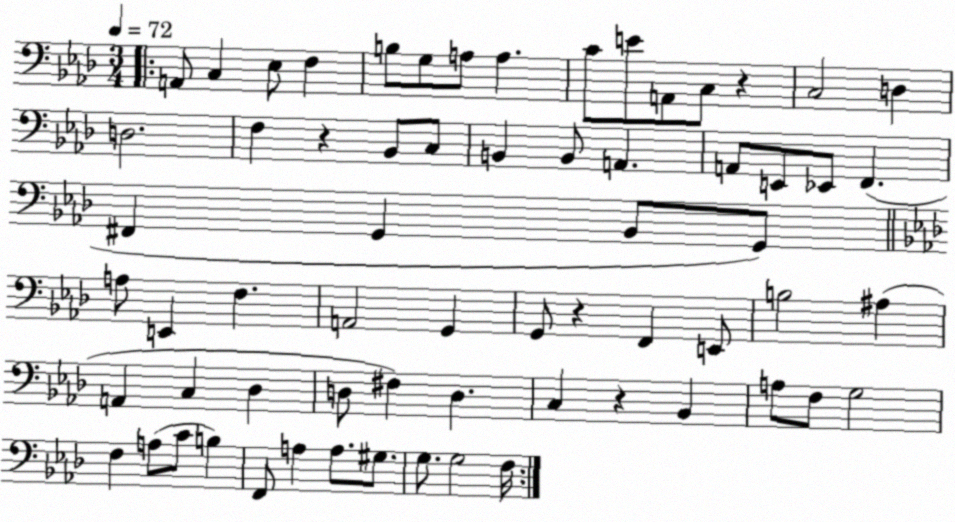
X:1
T:
M:3/4
L:1/8
Q:1/4=72
K:Ab clef=bass
|: =A,, C,2 E, F,2 | =B, G, =A, =A,3 | C =E =A,, C, z2 | C,4 =D,2 |
=D,6 | F,2 z2 B,, C, | =B,,2 =B,, =A,,3 | =A,, =E,, _E,, (F,,3 |
^F,,2 G,,2 B,, G,,) ||
K:Ab clef=bass
=A, =E,,2 F,3 | =A,,4 G,,2 | G,, z2 F,,2 =E,, | =B,4 (^A,2 |
=A,,2 C,2 D,2 | =D, ^F,2) =D,3 | C,2 z2 B,,2 | =A, F, G,4 |
F,2 (=A, C =B,2) | F,, =A,2 =A,3/2 ^G,3/2 | G,3/2 G,4 F,/2 :|